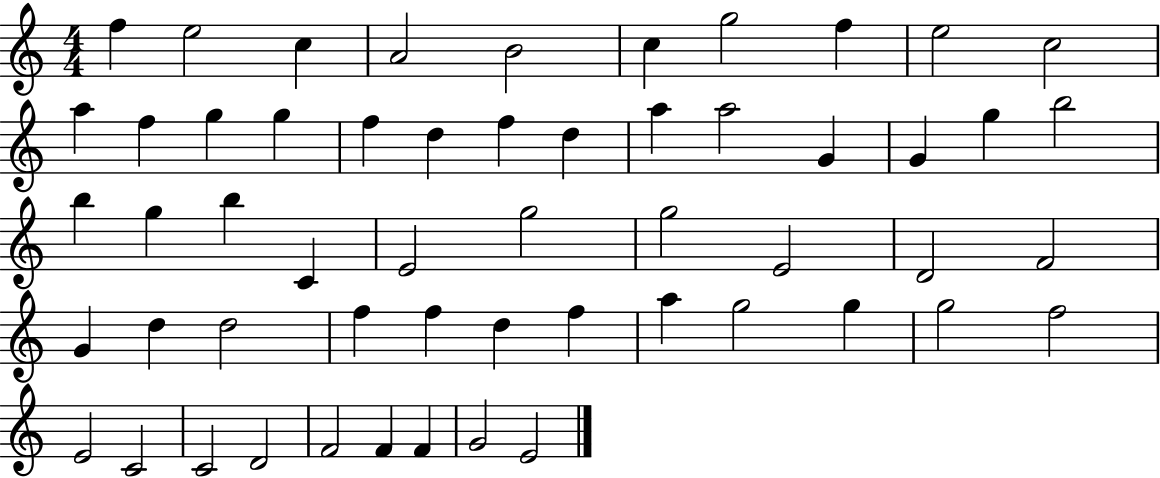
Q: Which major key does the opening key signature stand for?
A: C major